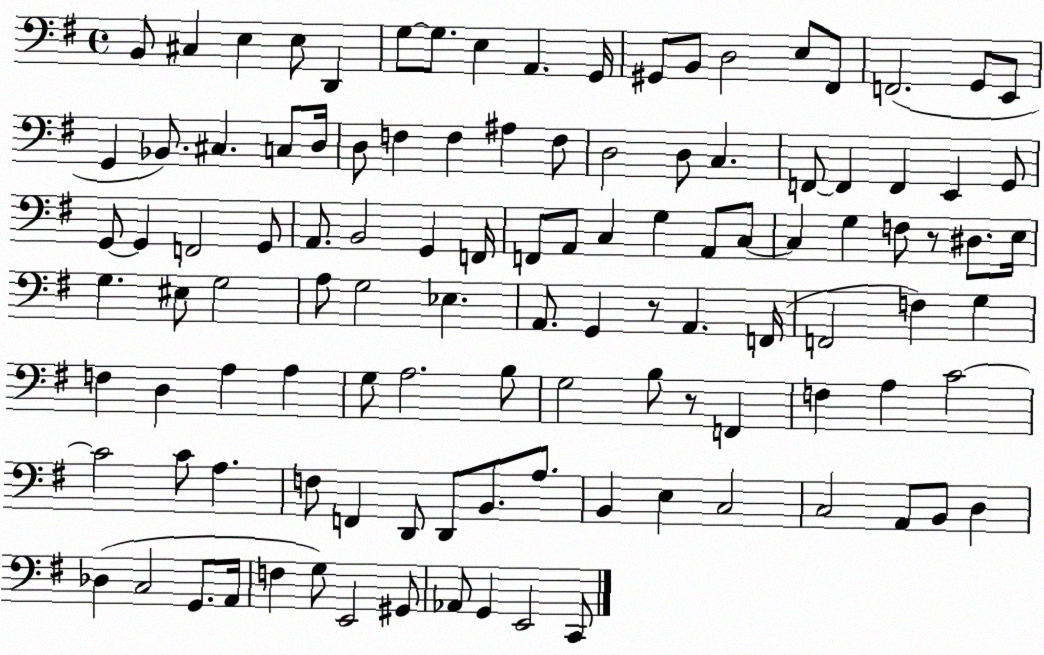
X:1
T:
M:C
L:1/8
K:G clef=bass
B,, ^C,2 E,2 E, D,,2 | G,- G,3/2 E,2 A,,3 G,,/2 | ^G,, B,, D,4 E, F,, | (=F,,6 G,, E,, |
G,,2 _B,,3/2) ^C,3 =C, D,/2 | D, =F,2 =F,2 ^A,2 =F, | D,4 D, C,3 | =F,,- =F,,2 =F,,2 E,,2 G,, |
G,,- G,,2 =F,,4 G,, | A,,3/2 B,,4 G,,2 =F,,/2 | =F,, A,, C,2 G,2 A,, C,- | C,2 G,2 =F, z ^D,3/2 E,/2 |
G,3 ^E, G,4 | A, G,4 _E,3 | A,,3/2 G,,2 z A,,3 (=F,,/2 | =F,,4 =F,2) G,2 |
=F,2 D,2 A,2 A,2 | G, A,6 B, | G,4 B, z =F,,2 | =F,2 A,2 C4- |
C4 C A,3 | =F, =F,,2 D,, D,, B,,3/2 A,3/2 | B,,2 E,2 C,4 | C,4 A,, B,, D,2 |
(_D,2 C,4 G,,3/2 A,,/2 | =F,2 G,) E,,4 ^G,, | _A,, G,,2 E,,4 C,, |]